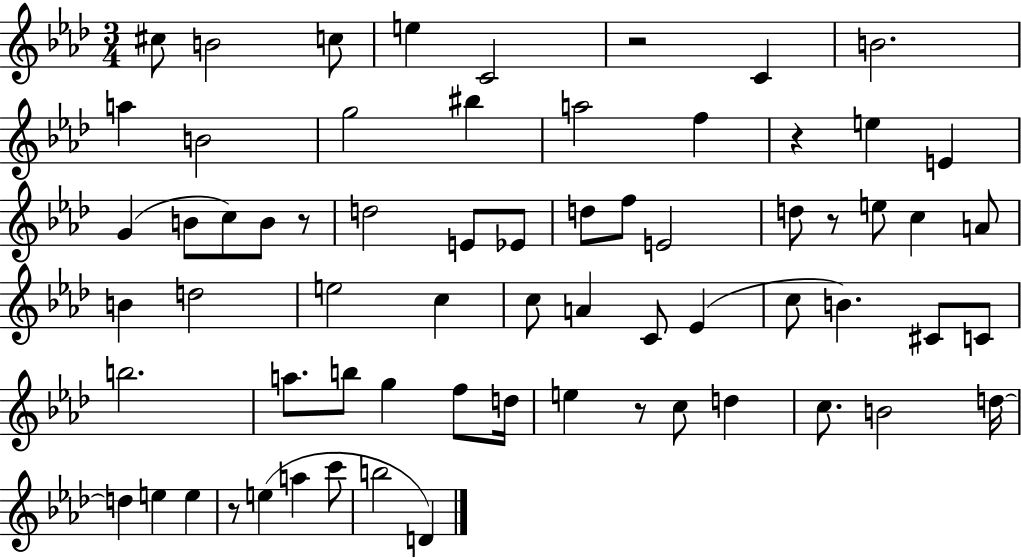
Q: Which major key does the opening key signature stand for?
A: Ab major